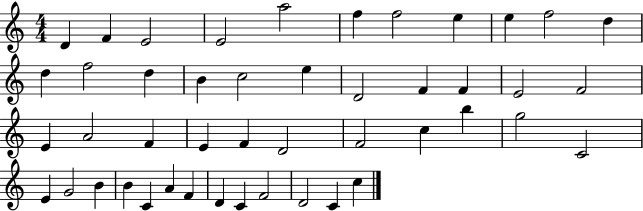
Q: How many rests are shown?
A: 0